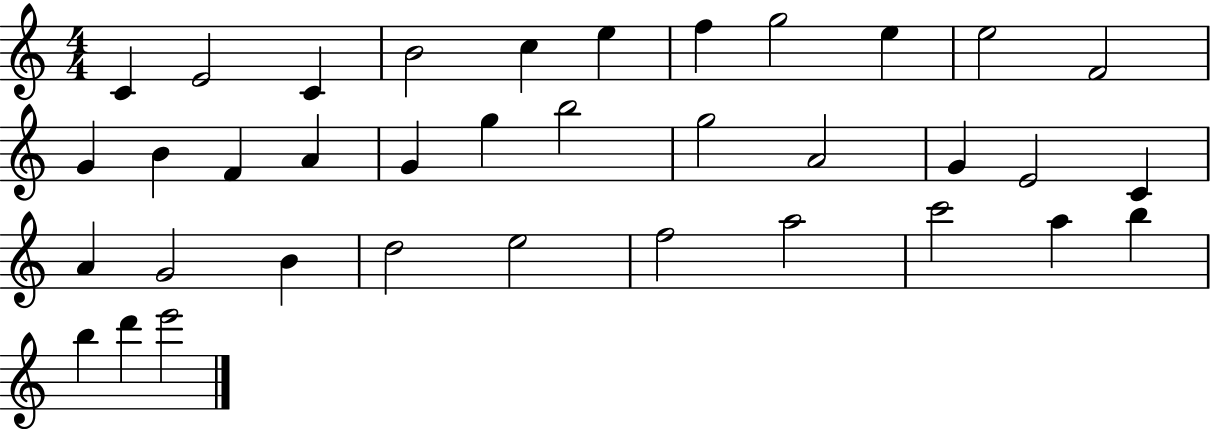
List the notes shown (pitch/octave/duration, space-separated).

C4/q E4/h C4/q B4/h C5/q E5/q F5/q G5/h E5/q E5/h F4/h G4/q B4/q F4/q A4/q G4/q G5/q B5/h G5/h A4/h G4/q E4/h C4/q A4/q G4/h B4/q D5/h E5/h F5/h A5/h C6/h A5/q B5/q B5/q D6/q E6/h